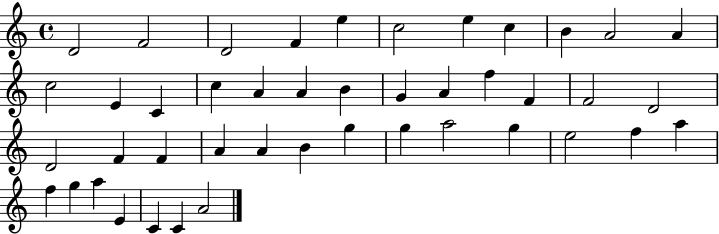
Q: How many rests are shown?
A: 0